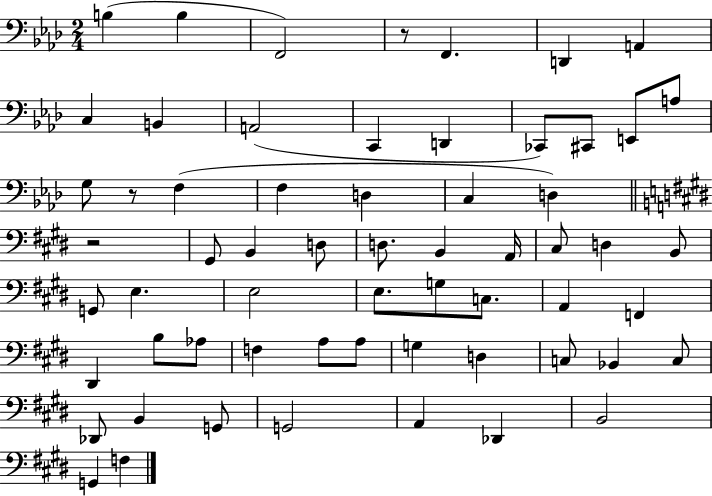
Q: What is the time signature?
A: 2/4